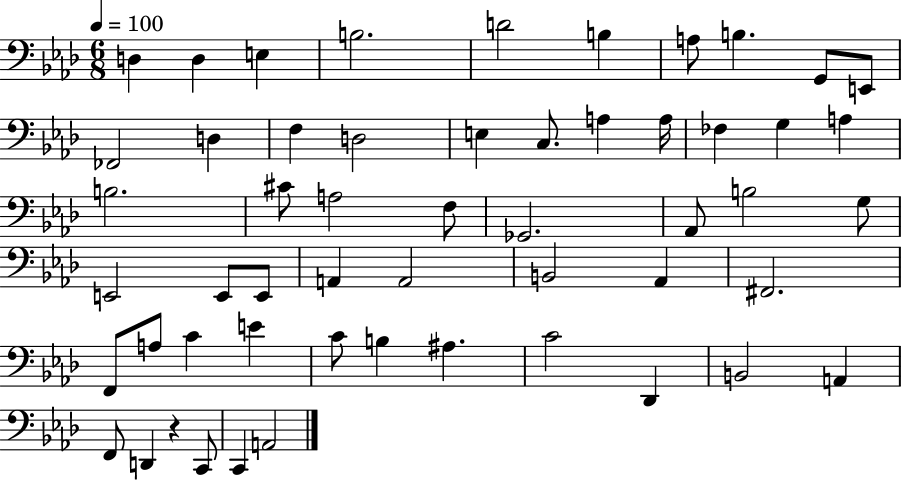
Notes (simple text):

D3/q D3/q E3/q B3/h. D4/h B3/q A3/e B3/q. G2/e E2/e Fb2/h D3/q F3/q D3/h E3/q C3/e. A3/q A3/s Fb3/q G3/q A3/q B3/h. C#4/e A3/h F3/e Gb2/h. Ab2/e B3/h G3/e E2/h E2/e E2/e A2/q A2/h B2/h Ab2/q F#2/h. F2/e A3/e C4/q E4/q C4/e B3/q A#3/q. C4/h Db2/q B2/h A2/q F2/e D2/q R/q C2/e C2/q A2/h